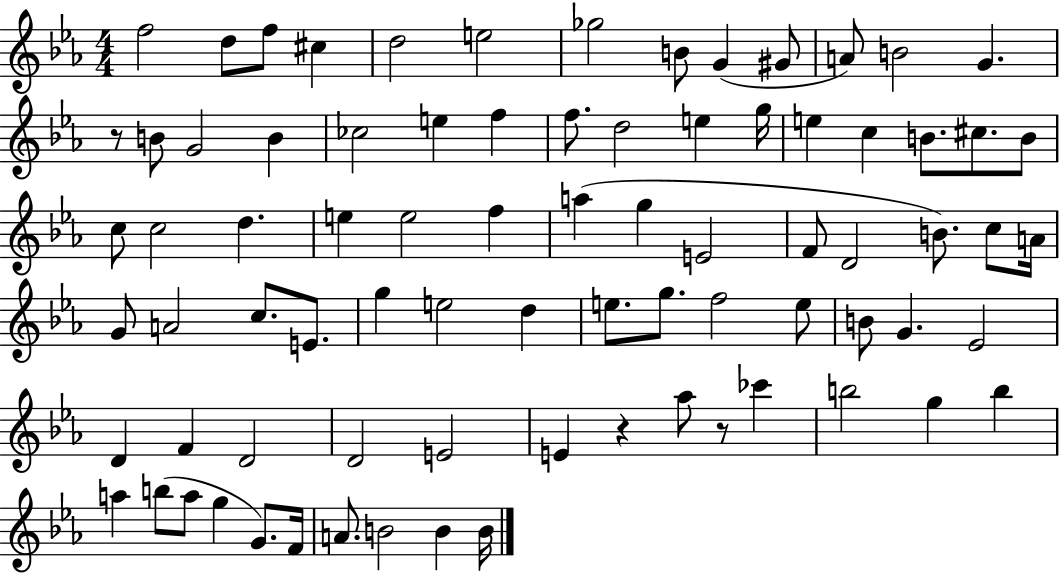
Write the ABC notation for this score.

X:1
T:
M:4/4
L:1/8
K:Eb
f4 d f ^c2 | d4 =e4 | _g4 =B (=G2 ^G | =A) =B4 G3 |
z =B G4 =B2 | _c4 =e2 f2 | f3/2 d4 =e2 g/2 | =e2 c2 =B3/2 ^c3/2 =B |
c c4 d3 | =e2 =e4 f2 | (=a2 g2 =E4 | F D4 =B3/2) c =A/2 |
G =A4 c3/2 =E3/2 | g2 =e4 d2 | =e3/2 g3/2 f4 =e | =B G3 E4 |
D2 F2 D4 | D4 =E4 | =E2 z2 a z _c'2 | =b4 g2 =b2 |
=a2 (=b =a g2 G3/2) F/2 | =A3/2 =B4 =B2 =B/2 |]